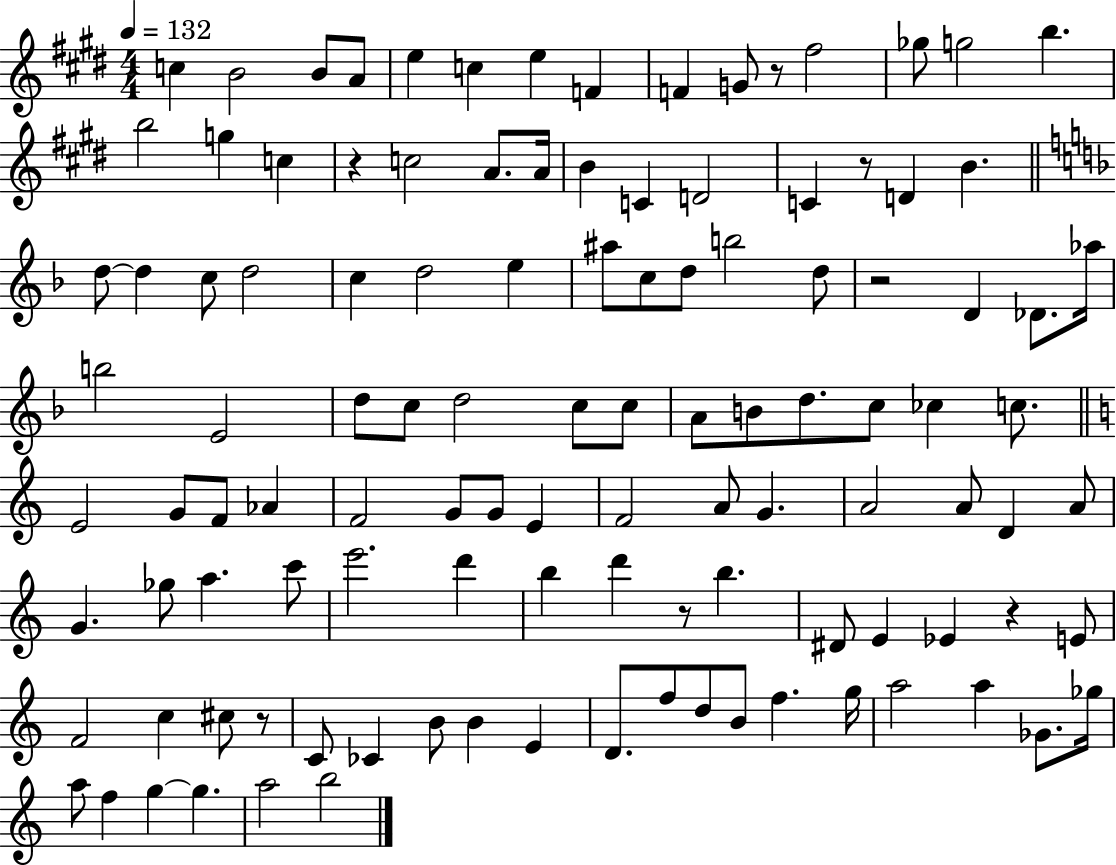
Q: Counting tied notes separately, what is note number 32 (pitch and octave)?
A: D5